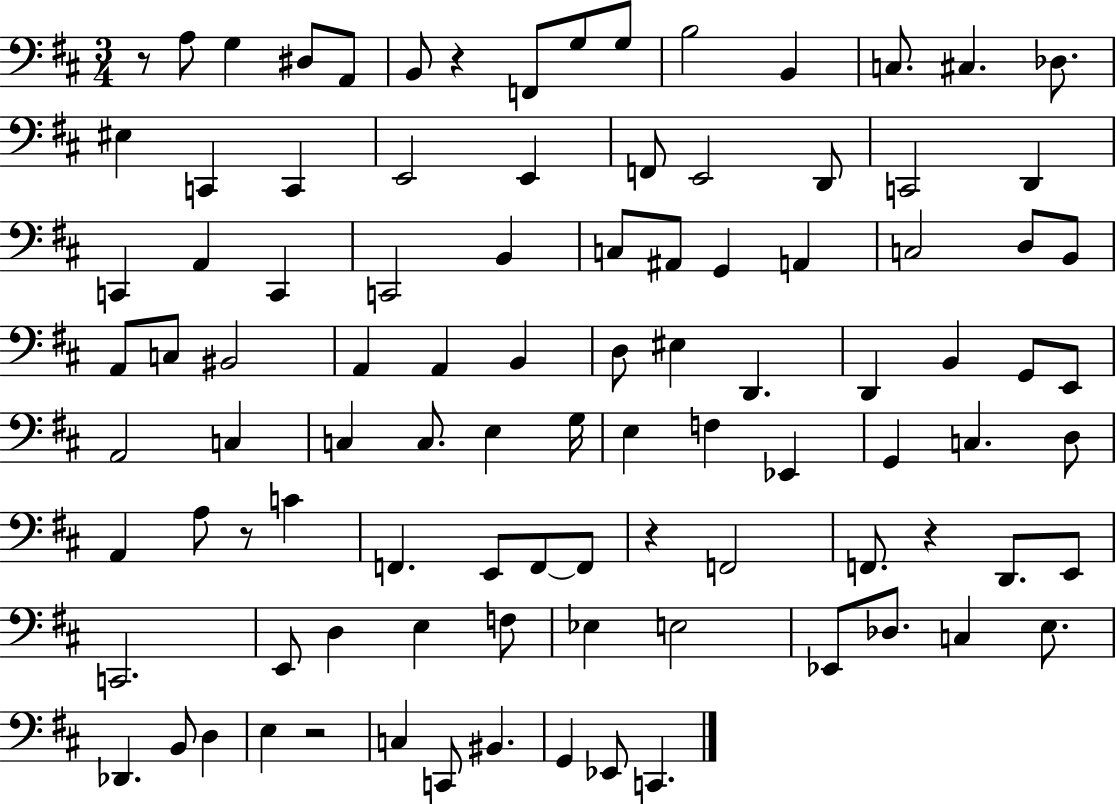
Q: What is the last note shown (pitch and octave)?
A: C2